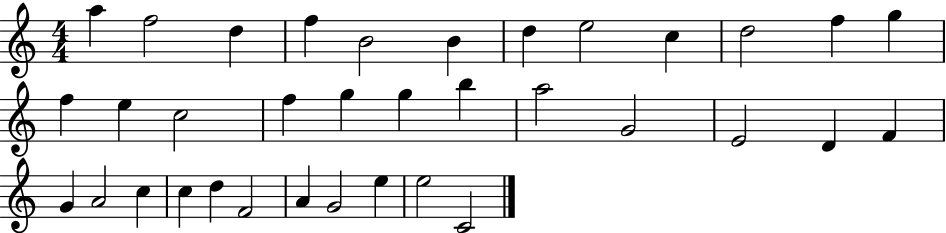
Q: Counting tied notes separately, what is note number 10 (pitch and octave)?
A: D5